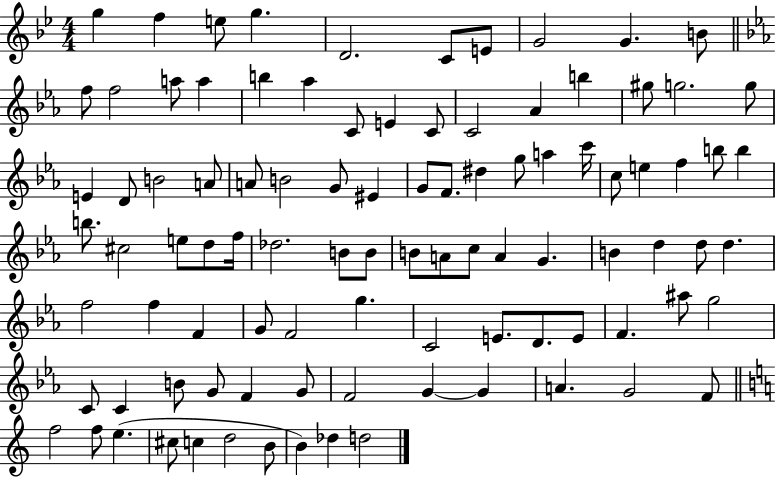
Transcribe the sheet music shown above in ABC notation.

X:1
T:
M:4/4
L:1/8
K:Bb
g2 f2 =e g3 | D6 C =E | G4 G3 =B ||
K:Cm
f f4 =a =a2 | =b2 a2 C =E2 C | C4 A2 =b2 | ^g =g6 =g |
=E2 D =B4 =A | =A =B4 G ^E2 | G F3/2 ^d2 g =a2 c'/2 | c =e2 f2 =b =b2 |
=b3/2 ^c4 =e d f/2 | _d6 =B =B | =B =A c =A2 G3 | =B2 d2 d d3 |
f4 f2 F2 | G F4 g3 | C4 =E3/2 D3/2 =E | F3 ^a g4 |
C C2 =B G F2 G | F4 G2- G2 | =A3 G4 F ||
K:Am
f4 f (e3 | ^c =c2 d4 B | B2) _d2 =d4 |]